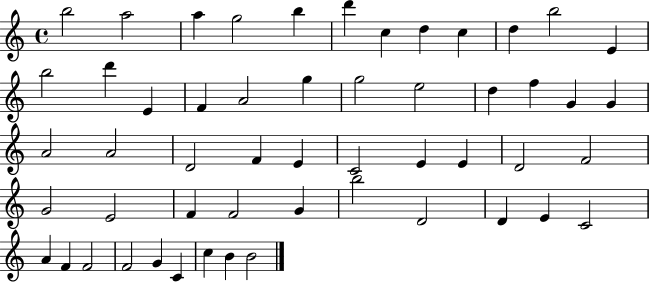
{
  \clef treble
  \time 4/4
  \defaultTimeSignature
  \key c \major
  b''2 a''2 | a''4 g''2 b''4 | d'''4 c''4 d''4 c''4 | d''4 b''2 e'4 | \break b''2 d'''4 e'4 | f'4 a'2 g''4 | g''2 e''2 | d''4 f''4 g'4 g'4 | \break a'2 a'2 | d'2 f'4 e'4 | c'2 e'4 e'4 | d'2 f'2 | \break g'2 e'2 | f'4 f'2 g'4 | b''2 d'2 | d'4 e'4 c'2 | \break a'4 f'4 f'2 | f'2 g'4 c'4 | c''4 b'4 b'2 | \bar "|."
}